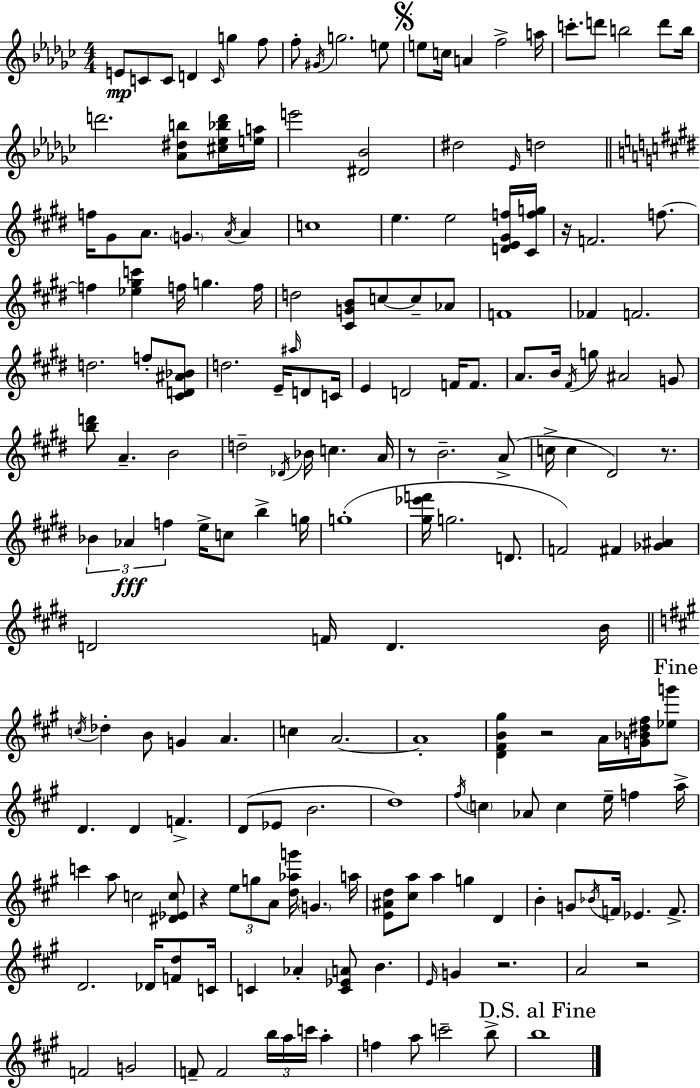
E4/e C4/e C4/e D4/q {C4/s} G5/q F5/e F5/e {G#4/s} G5/h. E5/e E5/e C5/s A4/q F5/h A5/s C6/e. D6/e B5/h D6/e B5/s D6/h. [Ab4,D#5,B5]/e [C#5,Eb5,Bb5,D6]/s [E5,A5]/s E6/h [D#4,Bb4]/h D#5/h {Eb4/s} D5/h F5/s G#4/e A4/e. G4/q. {A4/s} A4/q C5/w E5/q. E5/h [D4,E4,G#4,F5]/s [C#4,F5,G5]/s R/s F4/h. F5/e. F5/q [Eb5,G#5,C6]/q F5/s G5/q. F5/s D5/h [C#4,G4,B4]/e C5/e C5/e Ab4/e F4/w Fb4/q F4/h. D5/h. F5/e [C#4,D4,A#4,Bb4]/e D5/h. E4/s {A#5/s} D4/e C4/s E4/q D4/h F4/s F4/e. A4/e. B4/s {F#4/s} G5/e A#4/h G4/e [B5,D6]/e A4/q. B4/h D5/h {Db4/s} Bb4/s C5/q. A4/s R/e B4/h. A4/e C5/s C5/q D#4/h R/e. 3(Bb4/q Ab4/q F5/q) E5/s C5/e B5/q G5/s G5/w [G#5,Eb6,F6]/s G5/h. D4/e. F4/h F#4/q [Gb4,A#4]/q D4/h F4/s D4/q. B4/s {C5/s} Db5/q B4/e G4/q A4/q. C5/q A4/h. A4/w [D4,F#4,B4,G#5]/q R/h A4/s [G4,Bb4,D#5,F#5]/s [Eb5,G6]/e D4/q. D4/q F4/q. D4/e Eb4/e B4/h. D5/w {F#5/s} C5/q Ab4/e C5/q E5/s F5/q A5/s C6/q A5/e C5/h [D#4,Eb4,C5]/e R/q 3(E5/e G5/e A4/e) [D5,Ab5,G6]/s G4/q. A5/s [E4,A#4,D5]/e [C#5,A5]/e A5/q G5/q D4/q B4/q G4/e {Bb4/s} F4/s Eb4/q. F4/e. D4/h. Db4/s [F4,D5]/e C4/s C4/q Ab4/q [C4,Eb4,A4]/e B4/q. {E4/s} G4/q R/h. A4/h R/h F4/h G4/h F4/e F4/h 3(B5/s A5/s C6/s) A5/q F5/q A5/e C6/h B5/e B5/w